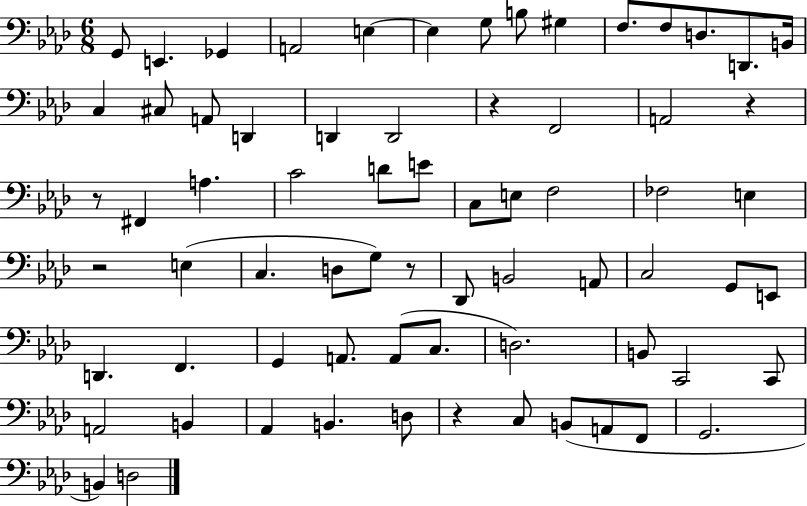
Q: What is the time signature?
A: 6/8